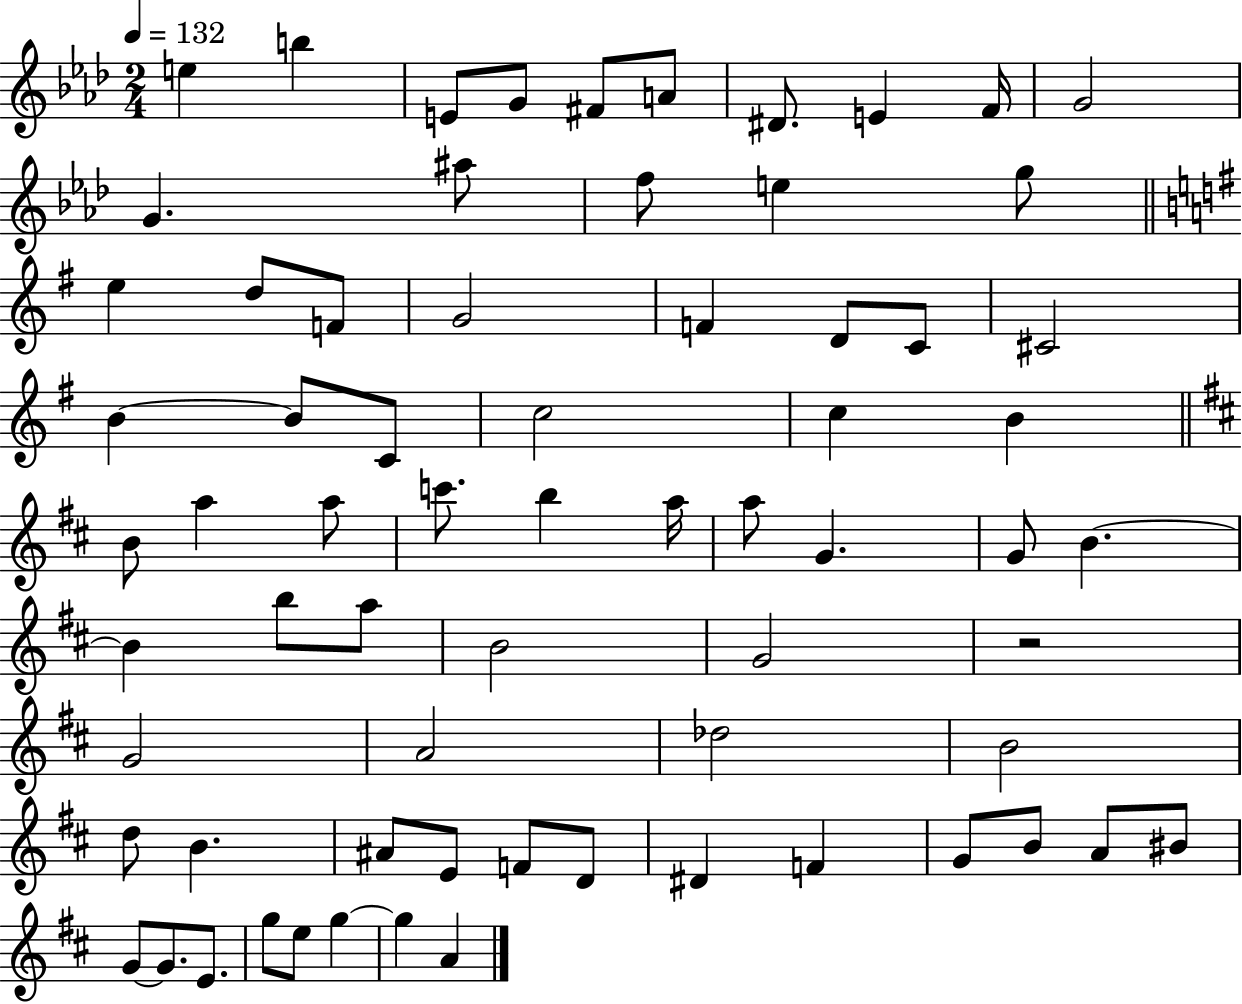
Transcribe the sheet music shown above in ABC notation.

X:1
T:
M:2/4
L:1/8
Q:1/4=132
K:Ab
=e2 =b2 | =E G ^F =A | ^D3/2 =E2 F/2 | G4 |
G3 ^a | f =e2 g ||
K:G
e2 d =F | G4 | =F2 D C | ^C4 |
B2- B C | c4 | c2 B2 ||
K:D
B a2 a | =c'3/2 b2 a/2 | a G3 | G B3- |
B2 b a | B4 | G4 | z4 |
G4 | A4 | _d4 | B4 |
d B3 | ^A E =F D | ^D2 =F2 | G B A ^B |
G- G3/2 E3/2 | g e g2- | g2 A2 |]